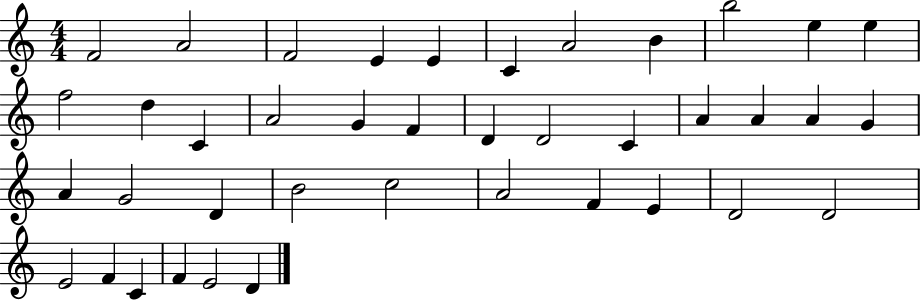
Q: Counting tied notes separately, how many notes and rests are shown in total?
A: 40